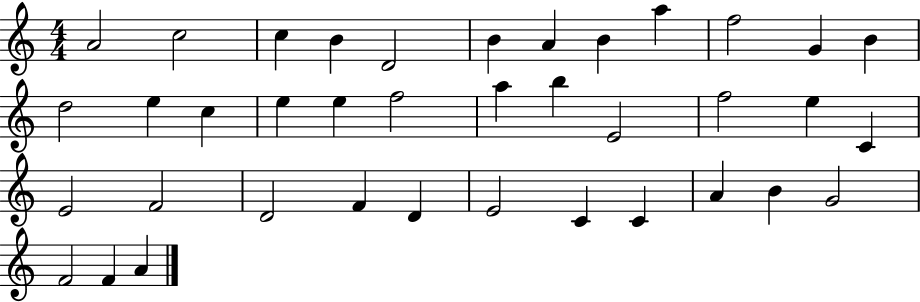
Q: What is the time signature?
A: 4/4